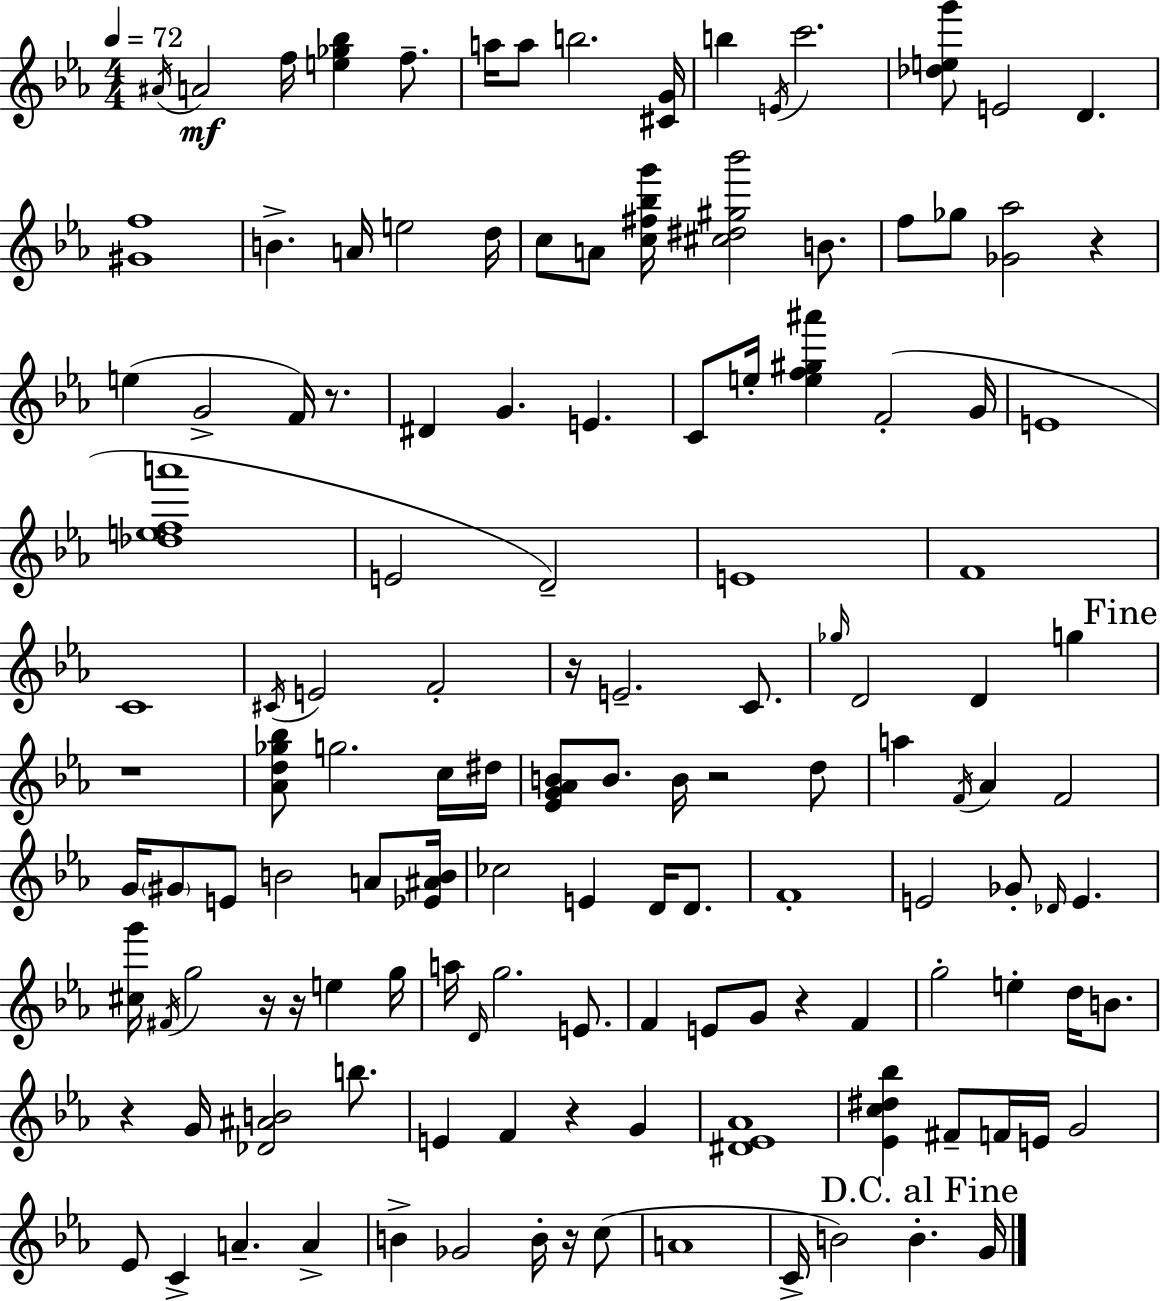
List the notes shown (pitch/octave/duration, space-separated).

{A#4/s} A4/h F5/s [E5,Gb5,Bb5]/q F5/e. A5/s A5/e B5/h. [C#4,G4]/s B5/q {E4/s} C6/h. [Db5,E5,G6]/e E4/h D4/q. [G#4,F5]/w B4/q. A4/s E5/h D5/s C5/e A4/e [C5,F#5,Bb5,G6]/s [C#5,D#5,G#5,Bb6]/h B4/e. F5/e Gb5/e [Gb4,Ab5]/h R/q E5/q G4/h F4/s R/e. D#4/q G4/q. E4/q. C4/e E5/s [E5,F5,G#5,A#6]/q F4/h G4/s E4/w [Db5,E5,F5,A6]/w E4/h D4/h E4/w F4/w C4/w {C#4/s} E4/h F4/h R/s E4/h. C4/e. {Gb5/s} D4/h D4/q G5/q R/w [Ab4,D5,Gb5,Bb5]/e G5/h. C5/s D#5/s [Eb4,G4,Ab4,B4]/e B4/e. B4/s R/h D5/e A5/q {F4/s} Ab4/q F4/h G4/s G#4/e E4/e B4/h A4/e [Eb4,A#4,B4]/s Cb5/h E4/q D4/s D4/e. F4/w E4/h Gb4/e {Db4/s} E4/q. [C#5,G6]/s {F#4/s} G5/h R/s R/s E5/q G5/s A5/s {D4/s} G5/h. E4/e. F4/q E4/e G4/e R/q F4/q G5/h E5/q D5/s B4/e. R/q G4/s [Db4,A#4,B4]/h B5/e. E4/q F4/q R/q G4/q [D#4,Eb4,Ab4]/w [Eb4,C5,D#5,Bb5]/q F#4/e F4/s E4/s G4/h Eb4/e C4/q A4/q. A4/q B4/q Gb4/h B4/s R/s C5/e A4/w C4/s B4/h B4/q. G4/s